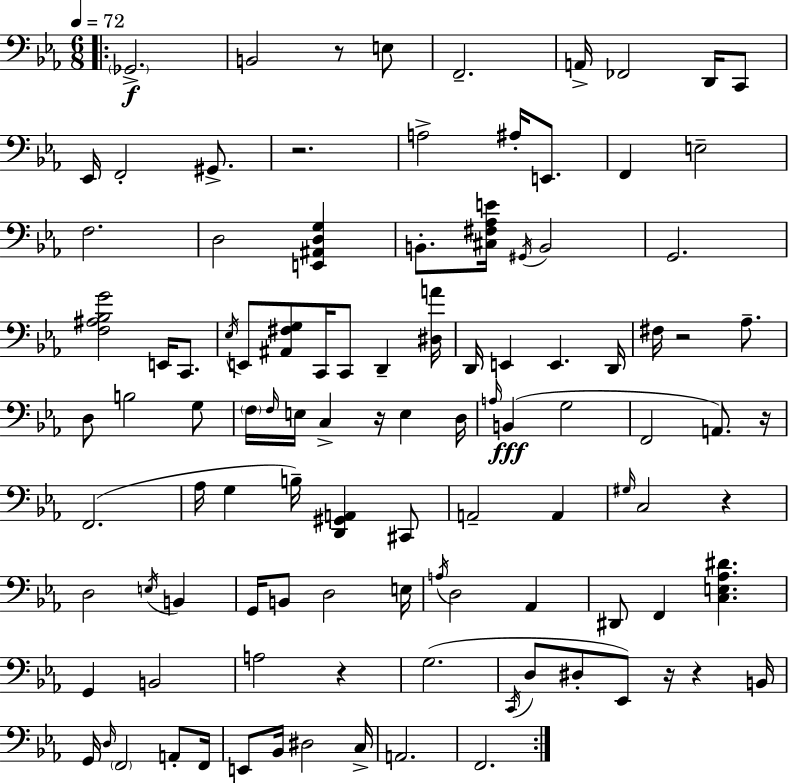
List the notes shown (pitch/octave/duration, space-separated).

Gb2/h. B2/h R/e E3/e F2/h. A2/s Fb2/h D2/s C2/e Eb2/s F2/h G#2/e. R/h. A3/h A#3/s E2/e. F2/q E3/h F3/h. D3/h [E2,A#2,D3,G3]/q B2/e. [C#3,F#3,Ab3,E4]/s {G#2/s} B2/h G2/h. [F3,A#3,Bb3,G4]/h E2/s C2/e. {Eb3/s} E2/e [A#2,F#3,G3]/e C2/s C2/e D2/q [D#3,A4]/s D2/s E2/q E2/q. D2/s F#3/s R/h Ab3/e. D3/e B3/h G3/e F3/s {F3/s} E3/s C3/q R/s E3/q D3/s {A3/s} B2/q G3/h F2/h A2/e. R/s F2/h. Ab3/s G3/q B3/s [D2,G#2,A2]/q C#2/e A2/h A2/q {G#3/s} C3/h R/q D3/h {E3/s} B2/q G2/s B2/e D3/h E3/s {A3/s} D3/h Ab2/q D#2/e F2/q [C3,E3,Ab3,D#4]/q. G2/q B2/h A3/h R/q G3/h. {C2/s} D3/e D#3/e Eb2/e R/s R/q B2/s G2/s {D3/s} F2/h A2/e F2/s E2/e Bb2/s D#3/h C3/s A2/h. F2/h.